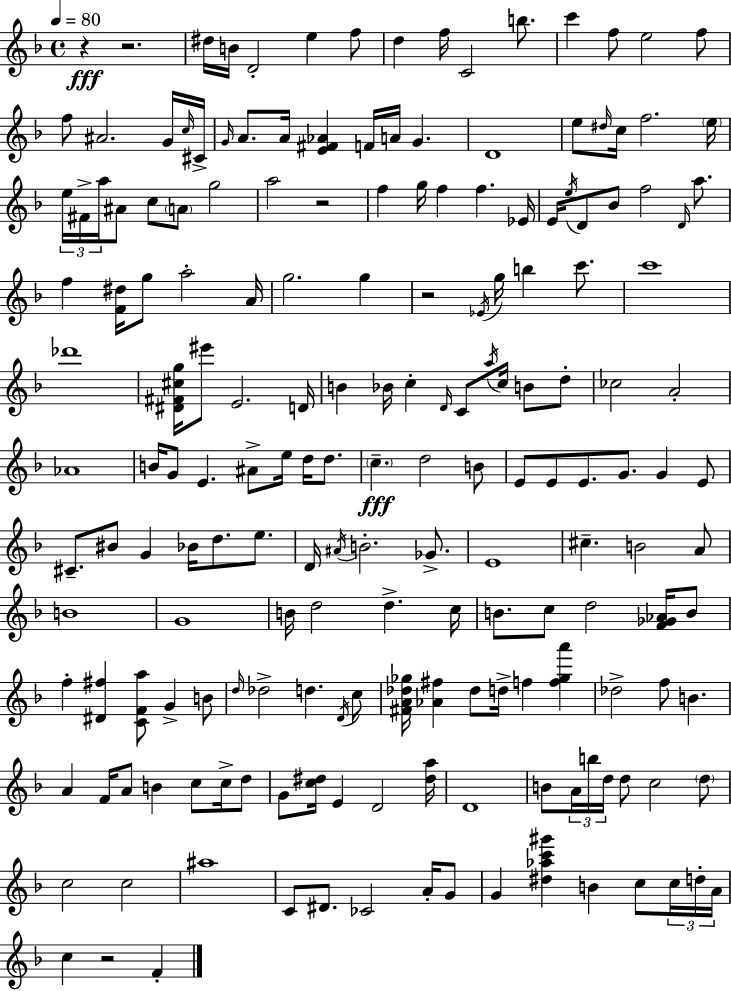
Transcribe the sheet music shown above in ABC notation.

X:1
T:
M:C
L:1/8
Q:1/4=80
K:Dm
!fff!z2 z6 | ^d/2 =B/2 .=D4 e2 f | d2 f/2 C4 =b3/2 | c'2 f e4 f |
f ^A6 G/2 {c/2} !accent!^C/2 | {G/2} A3/2 A/2 [E^F_A]2 =F/2 =A/2 G3 | D8 | e {^d/2} c/2 f6 e/2 |
(3e/2 !accent!^F/2 a/2 ^A c =A g4 | a4 z4 | f2 g/2 f2 f3 _E/2 | E/2 {/e/2} D B f4 {D/2} a3/2 |
f2 [F^d]/2 g .a4 A/2 | g6 g2 | z4 {/_E/2} g/2 =b2 c'3/2 | c'8 |
_d'8 | [^D^F^cg]/2 ^e' =E6 =D/2 | =B2 _B/2 .c2 {D/2} C {/a/2} c/2 =B .d | _c4 .A4 |
_A8 | =B/2 G E3 !accent!^A e/2 d/2 d3/2 | !fff!!tenuto!c3 d4 =B | E E E3/2 G3/2 G2 E |
!tenuto!^C3/2 ^B G2 _B/2 d3/2 e3/2 | D/2 {/^A/2} .=B6 !accent!_G3/2 | E8 | !tenuto!^c3 =B4 A |
=B8 | G8 | =B/2 d4 !accent!d3 c/2 | =B3/2 c d4 [F_G_A]/2 =B |
.f2 [^D^f]2 [C=Fa] !accent!G2 =B | {d/2} !accent!_d4 =d3 {/=D/2} c | [^FA_d_g]/2 [_A^f]2 _d !accent!=d/2 =f2 [=f_g=a']2 | !accent!_d4 f =B3 |
A2 F/2 A =B2 c !accent!c/2 d | G [c^d]/2 E2 =D4 [^da]/2 | D8 | =B (3A/2 =b/2 d/2 d c4 d |
c4 c4 | ^a8 | C ^D3/2 _C4 .A/2 G | G2 [^d_ac'^g']2 =B2 c (3c/2 .=d/2 =A/2 |
c2 z4 .F2 |]